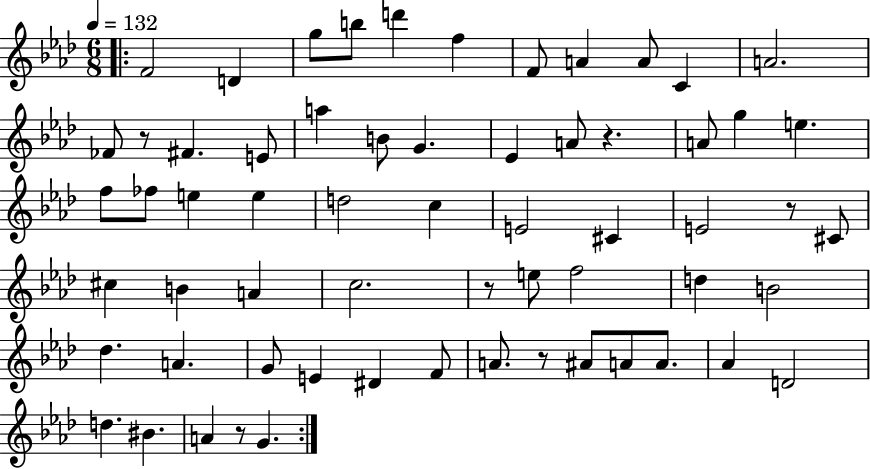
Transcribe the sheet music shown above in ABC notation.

X:1
T:
M:6/8
L:1/8
Q:1/4=132
K:Ab
|: F4 =D2 | g =b =d'2 f2 | F =A2 =A C2 | =A6 |
_F z ^F3 =E | =a2 =B G3 | E2 =A z3 | =A g2 =e3 |
f _f =e2 =e2 | =d4 c2 | =E4 ^C2 | =E4 z ^C |
^c2 =B2 =A2 | c6 | z =e f4 | =d2 =B4 |
d3 =A3 | G =E2 ^D2 F | =A3/2 z ^A =A =A3/2 | A2 =D4 |
=d3 ^B3 | =A2 z G3 :|